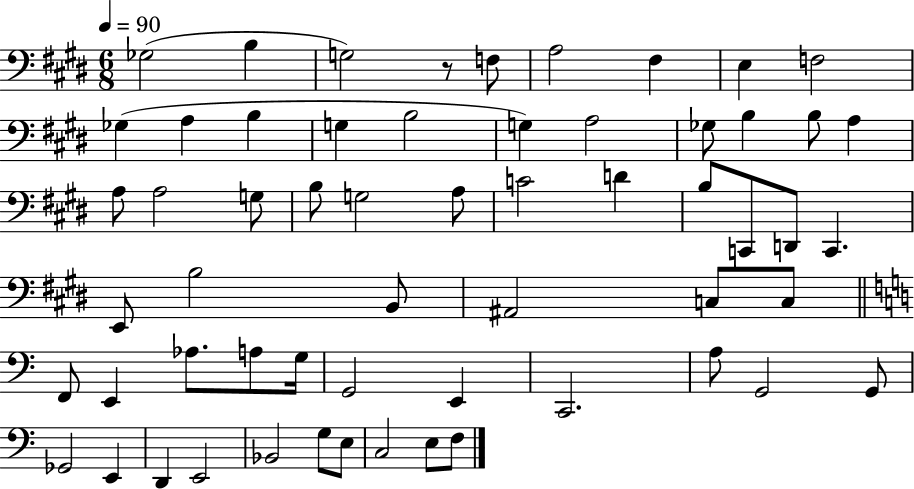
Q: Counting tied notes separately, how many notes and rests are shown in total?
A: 59